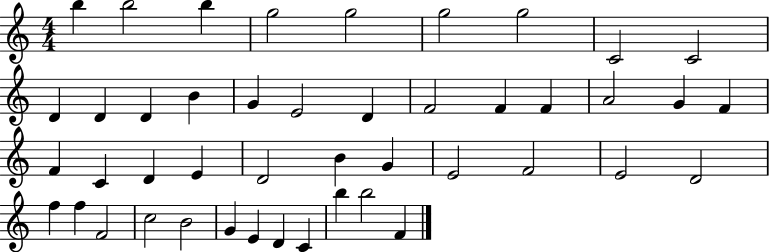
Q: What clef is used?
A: treble